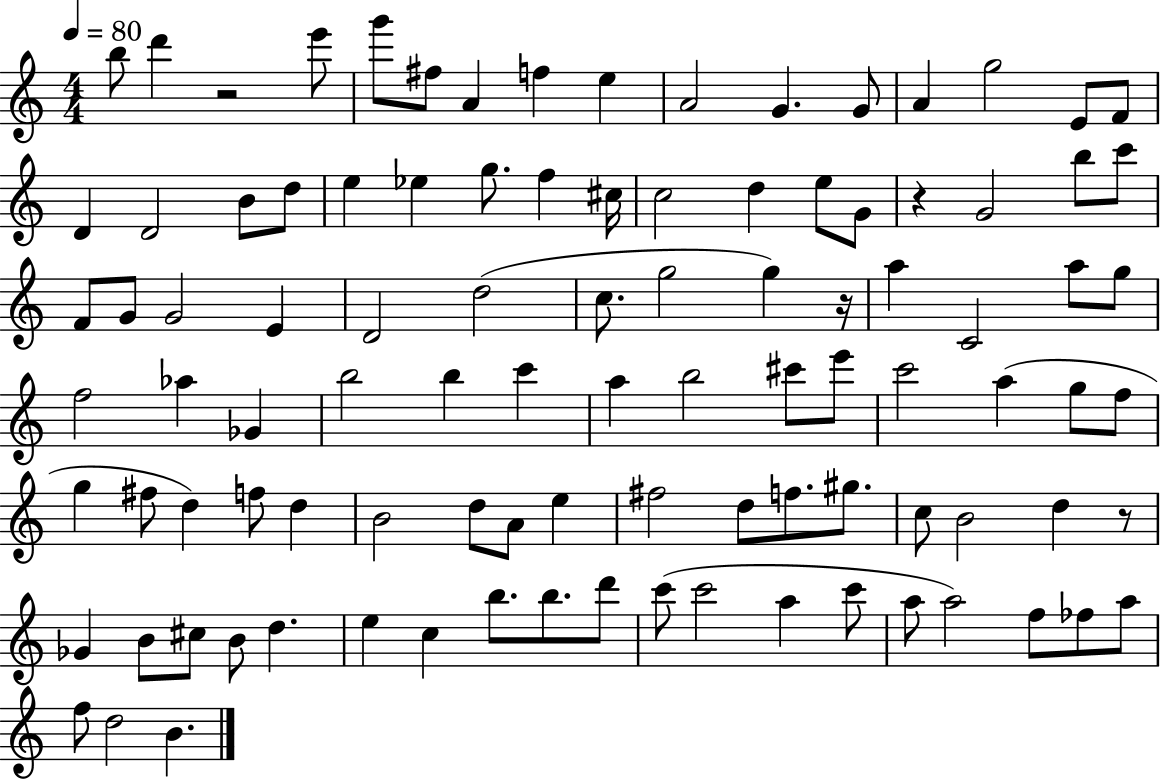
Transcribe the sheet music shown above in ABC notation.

X:1
T:
M:4/4
L:1/8
Q:1/4=80
K:C
b d'2 z4 e' | g' ^f A2 =f2 e2 | A4 G3 G | A2 g4 E F |
D2 D4 B d | e2 _e2 g3/2 f2 ^c/2 | c4 d2 e G | z2 G4 b c' |
F G G4 E2 | D4 (d4 | c3/2 g4 g2) z/2 | a2 C4 a g |
f4 _a2 _G2 | b4 b2 c'2 | a2 b4 ^c' e' | c'4 (a2 g f |
g2 ^f d2) =f d2 | B4 d A e2 | ^f4 d =f3/2 ^g3/2 | c B4 d2 z |
_G2 B ^c B d3 | e2 c2 b3/2 b3/2 d' | (c' c'4 a2 c' | a a4) f _f a |
f d4 B3 |]